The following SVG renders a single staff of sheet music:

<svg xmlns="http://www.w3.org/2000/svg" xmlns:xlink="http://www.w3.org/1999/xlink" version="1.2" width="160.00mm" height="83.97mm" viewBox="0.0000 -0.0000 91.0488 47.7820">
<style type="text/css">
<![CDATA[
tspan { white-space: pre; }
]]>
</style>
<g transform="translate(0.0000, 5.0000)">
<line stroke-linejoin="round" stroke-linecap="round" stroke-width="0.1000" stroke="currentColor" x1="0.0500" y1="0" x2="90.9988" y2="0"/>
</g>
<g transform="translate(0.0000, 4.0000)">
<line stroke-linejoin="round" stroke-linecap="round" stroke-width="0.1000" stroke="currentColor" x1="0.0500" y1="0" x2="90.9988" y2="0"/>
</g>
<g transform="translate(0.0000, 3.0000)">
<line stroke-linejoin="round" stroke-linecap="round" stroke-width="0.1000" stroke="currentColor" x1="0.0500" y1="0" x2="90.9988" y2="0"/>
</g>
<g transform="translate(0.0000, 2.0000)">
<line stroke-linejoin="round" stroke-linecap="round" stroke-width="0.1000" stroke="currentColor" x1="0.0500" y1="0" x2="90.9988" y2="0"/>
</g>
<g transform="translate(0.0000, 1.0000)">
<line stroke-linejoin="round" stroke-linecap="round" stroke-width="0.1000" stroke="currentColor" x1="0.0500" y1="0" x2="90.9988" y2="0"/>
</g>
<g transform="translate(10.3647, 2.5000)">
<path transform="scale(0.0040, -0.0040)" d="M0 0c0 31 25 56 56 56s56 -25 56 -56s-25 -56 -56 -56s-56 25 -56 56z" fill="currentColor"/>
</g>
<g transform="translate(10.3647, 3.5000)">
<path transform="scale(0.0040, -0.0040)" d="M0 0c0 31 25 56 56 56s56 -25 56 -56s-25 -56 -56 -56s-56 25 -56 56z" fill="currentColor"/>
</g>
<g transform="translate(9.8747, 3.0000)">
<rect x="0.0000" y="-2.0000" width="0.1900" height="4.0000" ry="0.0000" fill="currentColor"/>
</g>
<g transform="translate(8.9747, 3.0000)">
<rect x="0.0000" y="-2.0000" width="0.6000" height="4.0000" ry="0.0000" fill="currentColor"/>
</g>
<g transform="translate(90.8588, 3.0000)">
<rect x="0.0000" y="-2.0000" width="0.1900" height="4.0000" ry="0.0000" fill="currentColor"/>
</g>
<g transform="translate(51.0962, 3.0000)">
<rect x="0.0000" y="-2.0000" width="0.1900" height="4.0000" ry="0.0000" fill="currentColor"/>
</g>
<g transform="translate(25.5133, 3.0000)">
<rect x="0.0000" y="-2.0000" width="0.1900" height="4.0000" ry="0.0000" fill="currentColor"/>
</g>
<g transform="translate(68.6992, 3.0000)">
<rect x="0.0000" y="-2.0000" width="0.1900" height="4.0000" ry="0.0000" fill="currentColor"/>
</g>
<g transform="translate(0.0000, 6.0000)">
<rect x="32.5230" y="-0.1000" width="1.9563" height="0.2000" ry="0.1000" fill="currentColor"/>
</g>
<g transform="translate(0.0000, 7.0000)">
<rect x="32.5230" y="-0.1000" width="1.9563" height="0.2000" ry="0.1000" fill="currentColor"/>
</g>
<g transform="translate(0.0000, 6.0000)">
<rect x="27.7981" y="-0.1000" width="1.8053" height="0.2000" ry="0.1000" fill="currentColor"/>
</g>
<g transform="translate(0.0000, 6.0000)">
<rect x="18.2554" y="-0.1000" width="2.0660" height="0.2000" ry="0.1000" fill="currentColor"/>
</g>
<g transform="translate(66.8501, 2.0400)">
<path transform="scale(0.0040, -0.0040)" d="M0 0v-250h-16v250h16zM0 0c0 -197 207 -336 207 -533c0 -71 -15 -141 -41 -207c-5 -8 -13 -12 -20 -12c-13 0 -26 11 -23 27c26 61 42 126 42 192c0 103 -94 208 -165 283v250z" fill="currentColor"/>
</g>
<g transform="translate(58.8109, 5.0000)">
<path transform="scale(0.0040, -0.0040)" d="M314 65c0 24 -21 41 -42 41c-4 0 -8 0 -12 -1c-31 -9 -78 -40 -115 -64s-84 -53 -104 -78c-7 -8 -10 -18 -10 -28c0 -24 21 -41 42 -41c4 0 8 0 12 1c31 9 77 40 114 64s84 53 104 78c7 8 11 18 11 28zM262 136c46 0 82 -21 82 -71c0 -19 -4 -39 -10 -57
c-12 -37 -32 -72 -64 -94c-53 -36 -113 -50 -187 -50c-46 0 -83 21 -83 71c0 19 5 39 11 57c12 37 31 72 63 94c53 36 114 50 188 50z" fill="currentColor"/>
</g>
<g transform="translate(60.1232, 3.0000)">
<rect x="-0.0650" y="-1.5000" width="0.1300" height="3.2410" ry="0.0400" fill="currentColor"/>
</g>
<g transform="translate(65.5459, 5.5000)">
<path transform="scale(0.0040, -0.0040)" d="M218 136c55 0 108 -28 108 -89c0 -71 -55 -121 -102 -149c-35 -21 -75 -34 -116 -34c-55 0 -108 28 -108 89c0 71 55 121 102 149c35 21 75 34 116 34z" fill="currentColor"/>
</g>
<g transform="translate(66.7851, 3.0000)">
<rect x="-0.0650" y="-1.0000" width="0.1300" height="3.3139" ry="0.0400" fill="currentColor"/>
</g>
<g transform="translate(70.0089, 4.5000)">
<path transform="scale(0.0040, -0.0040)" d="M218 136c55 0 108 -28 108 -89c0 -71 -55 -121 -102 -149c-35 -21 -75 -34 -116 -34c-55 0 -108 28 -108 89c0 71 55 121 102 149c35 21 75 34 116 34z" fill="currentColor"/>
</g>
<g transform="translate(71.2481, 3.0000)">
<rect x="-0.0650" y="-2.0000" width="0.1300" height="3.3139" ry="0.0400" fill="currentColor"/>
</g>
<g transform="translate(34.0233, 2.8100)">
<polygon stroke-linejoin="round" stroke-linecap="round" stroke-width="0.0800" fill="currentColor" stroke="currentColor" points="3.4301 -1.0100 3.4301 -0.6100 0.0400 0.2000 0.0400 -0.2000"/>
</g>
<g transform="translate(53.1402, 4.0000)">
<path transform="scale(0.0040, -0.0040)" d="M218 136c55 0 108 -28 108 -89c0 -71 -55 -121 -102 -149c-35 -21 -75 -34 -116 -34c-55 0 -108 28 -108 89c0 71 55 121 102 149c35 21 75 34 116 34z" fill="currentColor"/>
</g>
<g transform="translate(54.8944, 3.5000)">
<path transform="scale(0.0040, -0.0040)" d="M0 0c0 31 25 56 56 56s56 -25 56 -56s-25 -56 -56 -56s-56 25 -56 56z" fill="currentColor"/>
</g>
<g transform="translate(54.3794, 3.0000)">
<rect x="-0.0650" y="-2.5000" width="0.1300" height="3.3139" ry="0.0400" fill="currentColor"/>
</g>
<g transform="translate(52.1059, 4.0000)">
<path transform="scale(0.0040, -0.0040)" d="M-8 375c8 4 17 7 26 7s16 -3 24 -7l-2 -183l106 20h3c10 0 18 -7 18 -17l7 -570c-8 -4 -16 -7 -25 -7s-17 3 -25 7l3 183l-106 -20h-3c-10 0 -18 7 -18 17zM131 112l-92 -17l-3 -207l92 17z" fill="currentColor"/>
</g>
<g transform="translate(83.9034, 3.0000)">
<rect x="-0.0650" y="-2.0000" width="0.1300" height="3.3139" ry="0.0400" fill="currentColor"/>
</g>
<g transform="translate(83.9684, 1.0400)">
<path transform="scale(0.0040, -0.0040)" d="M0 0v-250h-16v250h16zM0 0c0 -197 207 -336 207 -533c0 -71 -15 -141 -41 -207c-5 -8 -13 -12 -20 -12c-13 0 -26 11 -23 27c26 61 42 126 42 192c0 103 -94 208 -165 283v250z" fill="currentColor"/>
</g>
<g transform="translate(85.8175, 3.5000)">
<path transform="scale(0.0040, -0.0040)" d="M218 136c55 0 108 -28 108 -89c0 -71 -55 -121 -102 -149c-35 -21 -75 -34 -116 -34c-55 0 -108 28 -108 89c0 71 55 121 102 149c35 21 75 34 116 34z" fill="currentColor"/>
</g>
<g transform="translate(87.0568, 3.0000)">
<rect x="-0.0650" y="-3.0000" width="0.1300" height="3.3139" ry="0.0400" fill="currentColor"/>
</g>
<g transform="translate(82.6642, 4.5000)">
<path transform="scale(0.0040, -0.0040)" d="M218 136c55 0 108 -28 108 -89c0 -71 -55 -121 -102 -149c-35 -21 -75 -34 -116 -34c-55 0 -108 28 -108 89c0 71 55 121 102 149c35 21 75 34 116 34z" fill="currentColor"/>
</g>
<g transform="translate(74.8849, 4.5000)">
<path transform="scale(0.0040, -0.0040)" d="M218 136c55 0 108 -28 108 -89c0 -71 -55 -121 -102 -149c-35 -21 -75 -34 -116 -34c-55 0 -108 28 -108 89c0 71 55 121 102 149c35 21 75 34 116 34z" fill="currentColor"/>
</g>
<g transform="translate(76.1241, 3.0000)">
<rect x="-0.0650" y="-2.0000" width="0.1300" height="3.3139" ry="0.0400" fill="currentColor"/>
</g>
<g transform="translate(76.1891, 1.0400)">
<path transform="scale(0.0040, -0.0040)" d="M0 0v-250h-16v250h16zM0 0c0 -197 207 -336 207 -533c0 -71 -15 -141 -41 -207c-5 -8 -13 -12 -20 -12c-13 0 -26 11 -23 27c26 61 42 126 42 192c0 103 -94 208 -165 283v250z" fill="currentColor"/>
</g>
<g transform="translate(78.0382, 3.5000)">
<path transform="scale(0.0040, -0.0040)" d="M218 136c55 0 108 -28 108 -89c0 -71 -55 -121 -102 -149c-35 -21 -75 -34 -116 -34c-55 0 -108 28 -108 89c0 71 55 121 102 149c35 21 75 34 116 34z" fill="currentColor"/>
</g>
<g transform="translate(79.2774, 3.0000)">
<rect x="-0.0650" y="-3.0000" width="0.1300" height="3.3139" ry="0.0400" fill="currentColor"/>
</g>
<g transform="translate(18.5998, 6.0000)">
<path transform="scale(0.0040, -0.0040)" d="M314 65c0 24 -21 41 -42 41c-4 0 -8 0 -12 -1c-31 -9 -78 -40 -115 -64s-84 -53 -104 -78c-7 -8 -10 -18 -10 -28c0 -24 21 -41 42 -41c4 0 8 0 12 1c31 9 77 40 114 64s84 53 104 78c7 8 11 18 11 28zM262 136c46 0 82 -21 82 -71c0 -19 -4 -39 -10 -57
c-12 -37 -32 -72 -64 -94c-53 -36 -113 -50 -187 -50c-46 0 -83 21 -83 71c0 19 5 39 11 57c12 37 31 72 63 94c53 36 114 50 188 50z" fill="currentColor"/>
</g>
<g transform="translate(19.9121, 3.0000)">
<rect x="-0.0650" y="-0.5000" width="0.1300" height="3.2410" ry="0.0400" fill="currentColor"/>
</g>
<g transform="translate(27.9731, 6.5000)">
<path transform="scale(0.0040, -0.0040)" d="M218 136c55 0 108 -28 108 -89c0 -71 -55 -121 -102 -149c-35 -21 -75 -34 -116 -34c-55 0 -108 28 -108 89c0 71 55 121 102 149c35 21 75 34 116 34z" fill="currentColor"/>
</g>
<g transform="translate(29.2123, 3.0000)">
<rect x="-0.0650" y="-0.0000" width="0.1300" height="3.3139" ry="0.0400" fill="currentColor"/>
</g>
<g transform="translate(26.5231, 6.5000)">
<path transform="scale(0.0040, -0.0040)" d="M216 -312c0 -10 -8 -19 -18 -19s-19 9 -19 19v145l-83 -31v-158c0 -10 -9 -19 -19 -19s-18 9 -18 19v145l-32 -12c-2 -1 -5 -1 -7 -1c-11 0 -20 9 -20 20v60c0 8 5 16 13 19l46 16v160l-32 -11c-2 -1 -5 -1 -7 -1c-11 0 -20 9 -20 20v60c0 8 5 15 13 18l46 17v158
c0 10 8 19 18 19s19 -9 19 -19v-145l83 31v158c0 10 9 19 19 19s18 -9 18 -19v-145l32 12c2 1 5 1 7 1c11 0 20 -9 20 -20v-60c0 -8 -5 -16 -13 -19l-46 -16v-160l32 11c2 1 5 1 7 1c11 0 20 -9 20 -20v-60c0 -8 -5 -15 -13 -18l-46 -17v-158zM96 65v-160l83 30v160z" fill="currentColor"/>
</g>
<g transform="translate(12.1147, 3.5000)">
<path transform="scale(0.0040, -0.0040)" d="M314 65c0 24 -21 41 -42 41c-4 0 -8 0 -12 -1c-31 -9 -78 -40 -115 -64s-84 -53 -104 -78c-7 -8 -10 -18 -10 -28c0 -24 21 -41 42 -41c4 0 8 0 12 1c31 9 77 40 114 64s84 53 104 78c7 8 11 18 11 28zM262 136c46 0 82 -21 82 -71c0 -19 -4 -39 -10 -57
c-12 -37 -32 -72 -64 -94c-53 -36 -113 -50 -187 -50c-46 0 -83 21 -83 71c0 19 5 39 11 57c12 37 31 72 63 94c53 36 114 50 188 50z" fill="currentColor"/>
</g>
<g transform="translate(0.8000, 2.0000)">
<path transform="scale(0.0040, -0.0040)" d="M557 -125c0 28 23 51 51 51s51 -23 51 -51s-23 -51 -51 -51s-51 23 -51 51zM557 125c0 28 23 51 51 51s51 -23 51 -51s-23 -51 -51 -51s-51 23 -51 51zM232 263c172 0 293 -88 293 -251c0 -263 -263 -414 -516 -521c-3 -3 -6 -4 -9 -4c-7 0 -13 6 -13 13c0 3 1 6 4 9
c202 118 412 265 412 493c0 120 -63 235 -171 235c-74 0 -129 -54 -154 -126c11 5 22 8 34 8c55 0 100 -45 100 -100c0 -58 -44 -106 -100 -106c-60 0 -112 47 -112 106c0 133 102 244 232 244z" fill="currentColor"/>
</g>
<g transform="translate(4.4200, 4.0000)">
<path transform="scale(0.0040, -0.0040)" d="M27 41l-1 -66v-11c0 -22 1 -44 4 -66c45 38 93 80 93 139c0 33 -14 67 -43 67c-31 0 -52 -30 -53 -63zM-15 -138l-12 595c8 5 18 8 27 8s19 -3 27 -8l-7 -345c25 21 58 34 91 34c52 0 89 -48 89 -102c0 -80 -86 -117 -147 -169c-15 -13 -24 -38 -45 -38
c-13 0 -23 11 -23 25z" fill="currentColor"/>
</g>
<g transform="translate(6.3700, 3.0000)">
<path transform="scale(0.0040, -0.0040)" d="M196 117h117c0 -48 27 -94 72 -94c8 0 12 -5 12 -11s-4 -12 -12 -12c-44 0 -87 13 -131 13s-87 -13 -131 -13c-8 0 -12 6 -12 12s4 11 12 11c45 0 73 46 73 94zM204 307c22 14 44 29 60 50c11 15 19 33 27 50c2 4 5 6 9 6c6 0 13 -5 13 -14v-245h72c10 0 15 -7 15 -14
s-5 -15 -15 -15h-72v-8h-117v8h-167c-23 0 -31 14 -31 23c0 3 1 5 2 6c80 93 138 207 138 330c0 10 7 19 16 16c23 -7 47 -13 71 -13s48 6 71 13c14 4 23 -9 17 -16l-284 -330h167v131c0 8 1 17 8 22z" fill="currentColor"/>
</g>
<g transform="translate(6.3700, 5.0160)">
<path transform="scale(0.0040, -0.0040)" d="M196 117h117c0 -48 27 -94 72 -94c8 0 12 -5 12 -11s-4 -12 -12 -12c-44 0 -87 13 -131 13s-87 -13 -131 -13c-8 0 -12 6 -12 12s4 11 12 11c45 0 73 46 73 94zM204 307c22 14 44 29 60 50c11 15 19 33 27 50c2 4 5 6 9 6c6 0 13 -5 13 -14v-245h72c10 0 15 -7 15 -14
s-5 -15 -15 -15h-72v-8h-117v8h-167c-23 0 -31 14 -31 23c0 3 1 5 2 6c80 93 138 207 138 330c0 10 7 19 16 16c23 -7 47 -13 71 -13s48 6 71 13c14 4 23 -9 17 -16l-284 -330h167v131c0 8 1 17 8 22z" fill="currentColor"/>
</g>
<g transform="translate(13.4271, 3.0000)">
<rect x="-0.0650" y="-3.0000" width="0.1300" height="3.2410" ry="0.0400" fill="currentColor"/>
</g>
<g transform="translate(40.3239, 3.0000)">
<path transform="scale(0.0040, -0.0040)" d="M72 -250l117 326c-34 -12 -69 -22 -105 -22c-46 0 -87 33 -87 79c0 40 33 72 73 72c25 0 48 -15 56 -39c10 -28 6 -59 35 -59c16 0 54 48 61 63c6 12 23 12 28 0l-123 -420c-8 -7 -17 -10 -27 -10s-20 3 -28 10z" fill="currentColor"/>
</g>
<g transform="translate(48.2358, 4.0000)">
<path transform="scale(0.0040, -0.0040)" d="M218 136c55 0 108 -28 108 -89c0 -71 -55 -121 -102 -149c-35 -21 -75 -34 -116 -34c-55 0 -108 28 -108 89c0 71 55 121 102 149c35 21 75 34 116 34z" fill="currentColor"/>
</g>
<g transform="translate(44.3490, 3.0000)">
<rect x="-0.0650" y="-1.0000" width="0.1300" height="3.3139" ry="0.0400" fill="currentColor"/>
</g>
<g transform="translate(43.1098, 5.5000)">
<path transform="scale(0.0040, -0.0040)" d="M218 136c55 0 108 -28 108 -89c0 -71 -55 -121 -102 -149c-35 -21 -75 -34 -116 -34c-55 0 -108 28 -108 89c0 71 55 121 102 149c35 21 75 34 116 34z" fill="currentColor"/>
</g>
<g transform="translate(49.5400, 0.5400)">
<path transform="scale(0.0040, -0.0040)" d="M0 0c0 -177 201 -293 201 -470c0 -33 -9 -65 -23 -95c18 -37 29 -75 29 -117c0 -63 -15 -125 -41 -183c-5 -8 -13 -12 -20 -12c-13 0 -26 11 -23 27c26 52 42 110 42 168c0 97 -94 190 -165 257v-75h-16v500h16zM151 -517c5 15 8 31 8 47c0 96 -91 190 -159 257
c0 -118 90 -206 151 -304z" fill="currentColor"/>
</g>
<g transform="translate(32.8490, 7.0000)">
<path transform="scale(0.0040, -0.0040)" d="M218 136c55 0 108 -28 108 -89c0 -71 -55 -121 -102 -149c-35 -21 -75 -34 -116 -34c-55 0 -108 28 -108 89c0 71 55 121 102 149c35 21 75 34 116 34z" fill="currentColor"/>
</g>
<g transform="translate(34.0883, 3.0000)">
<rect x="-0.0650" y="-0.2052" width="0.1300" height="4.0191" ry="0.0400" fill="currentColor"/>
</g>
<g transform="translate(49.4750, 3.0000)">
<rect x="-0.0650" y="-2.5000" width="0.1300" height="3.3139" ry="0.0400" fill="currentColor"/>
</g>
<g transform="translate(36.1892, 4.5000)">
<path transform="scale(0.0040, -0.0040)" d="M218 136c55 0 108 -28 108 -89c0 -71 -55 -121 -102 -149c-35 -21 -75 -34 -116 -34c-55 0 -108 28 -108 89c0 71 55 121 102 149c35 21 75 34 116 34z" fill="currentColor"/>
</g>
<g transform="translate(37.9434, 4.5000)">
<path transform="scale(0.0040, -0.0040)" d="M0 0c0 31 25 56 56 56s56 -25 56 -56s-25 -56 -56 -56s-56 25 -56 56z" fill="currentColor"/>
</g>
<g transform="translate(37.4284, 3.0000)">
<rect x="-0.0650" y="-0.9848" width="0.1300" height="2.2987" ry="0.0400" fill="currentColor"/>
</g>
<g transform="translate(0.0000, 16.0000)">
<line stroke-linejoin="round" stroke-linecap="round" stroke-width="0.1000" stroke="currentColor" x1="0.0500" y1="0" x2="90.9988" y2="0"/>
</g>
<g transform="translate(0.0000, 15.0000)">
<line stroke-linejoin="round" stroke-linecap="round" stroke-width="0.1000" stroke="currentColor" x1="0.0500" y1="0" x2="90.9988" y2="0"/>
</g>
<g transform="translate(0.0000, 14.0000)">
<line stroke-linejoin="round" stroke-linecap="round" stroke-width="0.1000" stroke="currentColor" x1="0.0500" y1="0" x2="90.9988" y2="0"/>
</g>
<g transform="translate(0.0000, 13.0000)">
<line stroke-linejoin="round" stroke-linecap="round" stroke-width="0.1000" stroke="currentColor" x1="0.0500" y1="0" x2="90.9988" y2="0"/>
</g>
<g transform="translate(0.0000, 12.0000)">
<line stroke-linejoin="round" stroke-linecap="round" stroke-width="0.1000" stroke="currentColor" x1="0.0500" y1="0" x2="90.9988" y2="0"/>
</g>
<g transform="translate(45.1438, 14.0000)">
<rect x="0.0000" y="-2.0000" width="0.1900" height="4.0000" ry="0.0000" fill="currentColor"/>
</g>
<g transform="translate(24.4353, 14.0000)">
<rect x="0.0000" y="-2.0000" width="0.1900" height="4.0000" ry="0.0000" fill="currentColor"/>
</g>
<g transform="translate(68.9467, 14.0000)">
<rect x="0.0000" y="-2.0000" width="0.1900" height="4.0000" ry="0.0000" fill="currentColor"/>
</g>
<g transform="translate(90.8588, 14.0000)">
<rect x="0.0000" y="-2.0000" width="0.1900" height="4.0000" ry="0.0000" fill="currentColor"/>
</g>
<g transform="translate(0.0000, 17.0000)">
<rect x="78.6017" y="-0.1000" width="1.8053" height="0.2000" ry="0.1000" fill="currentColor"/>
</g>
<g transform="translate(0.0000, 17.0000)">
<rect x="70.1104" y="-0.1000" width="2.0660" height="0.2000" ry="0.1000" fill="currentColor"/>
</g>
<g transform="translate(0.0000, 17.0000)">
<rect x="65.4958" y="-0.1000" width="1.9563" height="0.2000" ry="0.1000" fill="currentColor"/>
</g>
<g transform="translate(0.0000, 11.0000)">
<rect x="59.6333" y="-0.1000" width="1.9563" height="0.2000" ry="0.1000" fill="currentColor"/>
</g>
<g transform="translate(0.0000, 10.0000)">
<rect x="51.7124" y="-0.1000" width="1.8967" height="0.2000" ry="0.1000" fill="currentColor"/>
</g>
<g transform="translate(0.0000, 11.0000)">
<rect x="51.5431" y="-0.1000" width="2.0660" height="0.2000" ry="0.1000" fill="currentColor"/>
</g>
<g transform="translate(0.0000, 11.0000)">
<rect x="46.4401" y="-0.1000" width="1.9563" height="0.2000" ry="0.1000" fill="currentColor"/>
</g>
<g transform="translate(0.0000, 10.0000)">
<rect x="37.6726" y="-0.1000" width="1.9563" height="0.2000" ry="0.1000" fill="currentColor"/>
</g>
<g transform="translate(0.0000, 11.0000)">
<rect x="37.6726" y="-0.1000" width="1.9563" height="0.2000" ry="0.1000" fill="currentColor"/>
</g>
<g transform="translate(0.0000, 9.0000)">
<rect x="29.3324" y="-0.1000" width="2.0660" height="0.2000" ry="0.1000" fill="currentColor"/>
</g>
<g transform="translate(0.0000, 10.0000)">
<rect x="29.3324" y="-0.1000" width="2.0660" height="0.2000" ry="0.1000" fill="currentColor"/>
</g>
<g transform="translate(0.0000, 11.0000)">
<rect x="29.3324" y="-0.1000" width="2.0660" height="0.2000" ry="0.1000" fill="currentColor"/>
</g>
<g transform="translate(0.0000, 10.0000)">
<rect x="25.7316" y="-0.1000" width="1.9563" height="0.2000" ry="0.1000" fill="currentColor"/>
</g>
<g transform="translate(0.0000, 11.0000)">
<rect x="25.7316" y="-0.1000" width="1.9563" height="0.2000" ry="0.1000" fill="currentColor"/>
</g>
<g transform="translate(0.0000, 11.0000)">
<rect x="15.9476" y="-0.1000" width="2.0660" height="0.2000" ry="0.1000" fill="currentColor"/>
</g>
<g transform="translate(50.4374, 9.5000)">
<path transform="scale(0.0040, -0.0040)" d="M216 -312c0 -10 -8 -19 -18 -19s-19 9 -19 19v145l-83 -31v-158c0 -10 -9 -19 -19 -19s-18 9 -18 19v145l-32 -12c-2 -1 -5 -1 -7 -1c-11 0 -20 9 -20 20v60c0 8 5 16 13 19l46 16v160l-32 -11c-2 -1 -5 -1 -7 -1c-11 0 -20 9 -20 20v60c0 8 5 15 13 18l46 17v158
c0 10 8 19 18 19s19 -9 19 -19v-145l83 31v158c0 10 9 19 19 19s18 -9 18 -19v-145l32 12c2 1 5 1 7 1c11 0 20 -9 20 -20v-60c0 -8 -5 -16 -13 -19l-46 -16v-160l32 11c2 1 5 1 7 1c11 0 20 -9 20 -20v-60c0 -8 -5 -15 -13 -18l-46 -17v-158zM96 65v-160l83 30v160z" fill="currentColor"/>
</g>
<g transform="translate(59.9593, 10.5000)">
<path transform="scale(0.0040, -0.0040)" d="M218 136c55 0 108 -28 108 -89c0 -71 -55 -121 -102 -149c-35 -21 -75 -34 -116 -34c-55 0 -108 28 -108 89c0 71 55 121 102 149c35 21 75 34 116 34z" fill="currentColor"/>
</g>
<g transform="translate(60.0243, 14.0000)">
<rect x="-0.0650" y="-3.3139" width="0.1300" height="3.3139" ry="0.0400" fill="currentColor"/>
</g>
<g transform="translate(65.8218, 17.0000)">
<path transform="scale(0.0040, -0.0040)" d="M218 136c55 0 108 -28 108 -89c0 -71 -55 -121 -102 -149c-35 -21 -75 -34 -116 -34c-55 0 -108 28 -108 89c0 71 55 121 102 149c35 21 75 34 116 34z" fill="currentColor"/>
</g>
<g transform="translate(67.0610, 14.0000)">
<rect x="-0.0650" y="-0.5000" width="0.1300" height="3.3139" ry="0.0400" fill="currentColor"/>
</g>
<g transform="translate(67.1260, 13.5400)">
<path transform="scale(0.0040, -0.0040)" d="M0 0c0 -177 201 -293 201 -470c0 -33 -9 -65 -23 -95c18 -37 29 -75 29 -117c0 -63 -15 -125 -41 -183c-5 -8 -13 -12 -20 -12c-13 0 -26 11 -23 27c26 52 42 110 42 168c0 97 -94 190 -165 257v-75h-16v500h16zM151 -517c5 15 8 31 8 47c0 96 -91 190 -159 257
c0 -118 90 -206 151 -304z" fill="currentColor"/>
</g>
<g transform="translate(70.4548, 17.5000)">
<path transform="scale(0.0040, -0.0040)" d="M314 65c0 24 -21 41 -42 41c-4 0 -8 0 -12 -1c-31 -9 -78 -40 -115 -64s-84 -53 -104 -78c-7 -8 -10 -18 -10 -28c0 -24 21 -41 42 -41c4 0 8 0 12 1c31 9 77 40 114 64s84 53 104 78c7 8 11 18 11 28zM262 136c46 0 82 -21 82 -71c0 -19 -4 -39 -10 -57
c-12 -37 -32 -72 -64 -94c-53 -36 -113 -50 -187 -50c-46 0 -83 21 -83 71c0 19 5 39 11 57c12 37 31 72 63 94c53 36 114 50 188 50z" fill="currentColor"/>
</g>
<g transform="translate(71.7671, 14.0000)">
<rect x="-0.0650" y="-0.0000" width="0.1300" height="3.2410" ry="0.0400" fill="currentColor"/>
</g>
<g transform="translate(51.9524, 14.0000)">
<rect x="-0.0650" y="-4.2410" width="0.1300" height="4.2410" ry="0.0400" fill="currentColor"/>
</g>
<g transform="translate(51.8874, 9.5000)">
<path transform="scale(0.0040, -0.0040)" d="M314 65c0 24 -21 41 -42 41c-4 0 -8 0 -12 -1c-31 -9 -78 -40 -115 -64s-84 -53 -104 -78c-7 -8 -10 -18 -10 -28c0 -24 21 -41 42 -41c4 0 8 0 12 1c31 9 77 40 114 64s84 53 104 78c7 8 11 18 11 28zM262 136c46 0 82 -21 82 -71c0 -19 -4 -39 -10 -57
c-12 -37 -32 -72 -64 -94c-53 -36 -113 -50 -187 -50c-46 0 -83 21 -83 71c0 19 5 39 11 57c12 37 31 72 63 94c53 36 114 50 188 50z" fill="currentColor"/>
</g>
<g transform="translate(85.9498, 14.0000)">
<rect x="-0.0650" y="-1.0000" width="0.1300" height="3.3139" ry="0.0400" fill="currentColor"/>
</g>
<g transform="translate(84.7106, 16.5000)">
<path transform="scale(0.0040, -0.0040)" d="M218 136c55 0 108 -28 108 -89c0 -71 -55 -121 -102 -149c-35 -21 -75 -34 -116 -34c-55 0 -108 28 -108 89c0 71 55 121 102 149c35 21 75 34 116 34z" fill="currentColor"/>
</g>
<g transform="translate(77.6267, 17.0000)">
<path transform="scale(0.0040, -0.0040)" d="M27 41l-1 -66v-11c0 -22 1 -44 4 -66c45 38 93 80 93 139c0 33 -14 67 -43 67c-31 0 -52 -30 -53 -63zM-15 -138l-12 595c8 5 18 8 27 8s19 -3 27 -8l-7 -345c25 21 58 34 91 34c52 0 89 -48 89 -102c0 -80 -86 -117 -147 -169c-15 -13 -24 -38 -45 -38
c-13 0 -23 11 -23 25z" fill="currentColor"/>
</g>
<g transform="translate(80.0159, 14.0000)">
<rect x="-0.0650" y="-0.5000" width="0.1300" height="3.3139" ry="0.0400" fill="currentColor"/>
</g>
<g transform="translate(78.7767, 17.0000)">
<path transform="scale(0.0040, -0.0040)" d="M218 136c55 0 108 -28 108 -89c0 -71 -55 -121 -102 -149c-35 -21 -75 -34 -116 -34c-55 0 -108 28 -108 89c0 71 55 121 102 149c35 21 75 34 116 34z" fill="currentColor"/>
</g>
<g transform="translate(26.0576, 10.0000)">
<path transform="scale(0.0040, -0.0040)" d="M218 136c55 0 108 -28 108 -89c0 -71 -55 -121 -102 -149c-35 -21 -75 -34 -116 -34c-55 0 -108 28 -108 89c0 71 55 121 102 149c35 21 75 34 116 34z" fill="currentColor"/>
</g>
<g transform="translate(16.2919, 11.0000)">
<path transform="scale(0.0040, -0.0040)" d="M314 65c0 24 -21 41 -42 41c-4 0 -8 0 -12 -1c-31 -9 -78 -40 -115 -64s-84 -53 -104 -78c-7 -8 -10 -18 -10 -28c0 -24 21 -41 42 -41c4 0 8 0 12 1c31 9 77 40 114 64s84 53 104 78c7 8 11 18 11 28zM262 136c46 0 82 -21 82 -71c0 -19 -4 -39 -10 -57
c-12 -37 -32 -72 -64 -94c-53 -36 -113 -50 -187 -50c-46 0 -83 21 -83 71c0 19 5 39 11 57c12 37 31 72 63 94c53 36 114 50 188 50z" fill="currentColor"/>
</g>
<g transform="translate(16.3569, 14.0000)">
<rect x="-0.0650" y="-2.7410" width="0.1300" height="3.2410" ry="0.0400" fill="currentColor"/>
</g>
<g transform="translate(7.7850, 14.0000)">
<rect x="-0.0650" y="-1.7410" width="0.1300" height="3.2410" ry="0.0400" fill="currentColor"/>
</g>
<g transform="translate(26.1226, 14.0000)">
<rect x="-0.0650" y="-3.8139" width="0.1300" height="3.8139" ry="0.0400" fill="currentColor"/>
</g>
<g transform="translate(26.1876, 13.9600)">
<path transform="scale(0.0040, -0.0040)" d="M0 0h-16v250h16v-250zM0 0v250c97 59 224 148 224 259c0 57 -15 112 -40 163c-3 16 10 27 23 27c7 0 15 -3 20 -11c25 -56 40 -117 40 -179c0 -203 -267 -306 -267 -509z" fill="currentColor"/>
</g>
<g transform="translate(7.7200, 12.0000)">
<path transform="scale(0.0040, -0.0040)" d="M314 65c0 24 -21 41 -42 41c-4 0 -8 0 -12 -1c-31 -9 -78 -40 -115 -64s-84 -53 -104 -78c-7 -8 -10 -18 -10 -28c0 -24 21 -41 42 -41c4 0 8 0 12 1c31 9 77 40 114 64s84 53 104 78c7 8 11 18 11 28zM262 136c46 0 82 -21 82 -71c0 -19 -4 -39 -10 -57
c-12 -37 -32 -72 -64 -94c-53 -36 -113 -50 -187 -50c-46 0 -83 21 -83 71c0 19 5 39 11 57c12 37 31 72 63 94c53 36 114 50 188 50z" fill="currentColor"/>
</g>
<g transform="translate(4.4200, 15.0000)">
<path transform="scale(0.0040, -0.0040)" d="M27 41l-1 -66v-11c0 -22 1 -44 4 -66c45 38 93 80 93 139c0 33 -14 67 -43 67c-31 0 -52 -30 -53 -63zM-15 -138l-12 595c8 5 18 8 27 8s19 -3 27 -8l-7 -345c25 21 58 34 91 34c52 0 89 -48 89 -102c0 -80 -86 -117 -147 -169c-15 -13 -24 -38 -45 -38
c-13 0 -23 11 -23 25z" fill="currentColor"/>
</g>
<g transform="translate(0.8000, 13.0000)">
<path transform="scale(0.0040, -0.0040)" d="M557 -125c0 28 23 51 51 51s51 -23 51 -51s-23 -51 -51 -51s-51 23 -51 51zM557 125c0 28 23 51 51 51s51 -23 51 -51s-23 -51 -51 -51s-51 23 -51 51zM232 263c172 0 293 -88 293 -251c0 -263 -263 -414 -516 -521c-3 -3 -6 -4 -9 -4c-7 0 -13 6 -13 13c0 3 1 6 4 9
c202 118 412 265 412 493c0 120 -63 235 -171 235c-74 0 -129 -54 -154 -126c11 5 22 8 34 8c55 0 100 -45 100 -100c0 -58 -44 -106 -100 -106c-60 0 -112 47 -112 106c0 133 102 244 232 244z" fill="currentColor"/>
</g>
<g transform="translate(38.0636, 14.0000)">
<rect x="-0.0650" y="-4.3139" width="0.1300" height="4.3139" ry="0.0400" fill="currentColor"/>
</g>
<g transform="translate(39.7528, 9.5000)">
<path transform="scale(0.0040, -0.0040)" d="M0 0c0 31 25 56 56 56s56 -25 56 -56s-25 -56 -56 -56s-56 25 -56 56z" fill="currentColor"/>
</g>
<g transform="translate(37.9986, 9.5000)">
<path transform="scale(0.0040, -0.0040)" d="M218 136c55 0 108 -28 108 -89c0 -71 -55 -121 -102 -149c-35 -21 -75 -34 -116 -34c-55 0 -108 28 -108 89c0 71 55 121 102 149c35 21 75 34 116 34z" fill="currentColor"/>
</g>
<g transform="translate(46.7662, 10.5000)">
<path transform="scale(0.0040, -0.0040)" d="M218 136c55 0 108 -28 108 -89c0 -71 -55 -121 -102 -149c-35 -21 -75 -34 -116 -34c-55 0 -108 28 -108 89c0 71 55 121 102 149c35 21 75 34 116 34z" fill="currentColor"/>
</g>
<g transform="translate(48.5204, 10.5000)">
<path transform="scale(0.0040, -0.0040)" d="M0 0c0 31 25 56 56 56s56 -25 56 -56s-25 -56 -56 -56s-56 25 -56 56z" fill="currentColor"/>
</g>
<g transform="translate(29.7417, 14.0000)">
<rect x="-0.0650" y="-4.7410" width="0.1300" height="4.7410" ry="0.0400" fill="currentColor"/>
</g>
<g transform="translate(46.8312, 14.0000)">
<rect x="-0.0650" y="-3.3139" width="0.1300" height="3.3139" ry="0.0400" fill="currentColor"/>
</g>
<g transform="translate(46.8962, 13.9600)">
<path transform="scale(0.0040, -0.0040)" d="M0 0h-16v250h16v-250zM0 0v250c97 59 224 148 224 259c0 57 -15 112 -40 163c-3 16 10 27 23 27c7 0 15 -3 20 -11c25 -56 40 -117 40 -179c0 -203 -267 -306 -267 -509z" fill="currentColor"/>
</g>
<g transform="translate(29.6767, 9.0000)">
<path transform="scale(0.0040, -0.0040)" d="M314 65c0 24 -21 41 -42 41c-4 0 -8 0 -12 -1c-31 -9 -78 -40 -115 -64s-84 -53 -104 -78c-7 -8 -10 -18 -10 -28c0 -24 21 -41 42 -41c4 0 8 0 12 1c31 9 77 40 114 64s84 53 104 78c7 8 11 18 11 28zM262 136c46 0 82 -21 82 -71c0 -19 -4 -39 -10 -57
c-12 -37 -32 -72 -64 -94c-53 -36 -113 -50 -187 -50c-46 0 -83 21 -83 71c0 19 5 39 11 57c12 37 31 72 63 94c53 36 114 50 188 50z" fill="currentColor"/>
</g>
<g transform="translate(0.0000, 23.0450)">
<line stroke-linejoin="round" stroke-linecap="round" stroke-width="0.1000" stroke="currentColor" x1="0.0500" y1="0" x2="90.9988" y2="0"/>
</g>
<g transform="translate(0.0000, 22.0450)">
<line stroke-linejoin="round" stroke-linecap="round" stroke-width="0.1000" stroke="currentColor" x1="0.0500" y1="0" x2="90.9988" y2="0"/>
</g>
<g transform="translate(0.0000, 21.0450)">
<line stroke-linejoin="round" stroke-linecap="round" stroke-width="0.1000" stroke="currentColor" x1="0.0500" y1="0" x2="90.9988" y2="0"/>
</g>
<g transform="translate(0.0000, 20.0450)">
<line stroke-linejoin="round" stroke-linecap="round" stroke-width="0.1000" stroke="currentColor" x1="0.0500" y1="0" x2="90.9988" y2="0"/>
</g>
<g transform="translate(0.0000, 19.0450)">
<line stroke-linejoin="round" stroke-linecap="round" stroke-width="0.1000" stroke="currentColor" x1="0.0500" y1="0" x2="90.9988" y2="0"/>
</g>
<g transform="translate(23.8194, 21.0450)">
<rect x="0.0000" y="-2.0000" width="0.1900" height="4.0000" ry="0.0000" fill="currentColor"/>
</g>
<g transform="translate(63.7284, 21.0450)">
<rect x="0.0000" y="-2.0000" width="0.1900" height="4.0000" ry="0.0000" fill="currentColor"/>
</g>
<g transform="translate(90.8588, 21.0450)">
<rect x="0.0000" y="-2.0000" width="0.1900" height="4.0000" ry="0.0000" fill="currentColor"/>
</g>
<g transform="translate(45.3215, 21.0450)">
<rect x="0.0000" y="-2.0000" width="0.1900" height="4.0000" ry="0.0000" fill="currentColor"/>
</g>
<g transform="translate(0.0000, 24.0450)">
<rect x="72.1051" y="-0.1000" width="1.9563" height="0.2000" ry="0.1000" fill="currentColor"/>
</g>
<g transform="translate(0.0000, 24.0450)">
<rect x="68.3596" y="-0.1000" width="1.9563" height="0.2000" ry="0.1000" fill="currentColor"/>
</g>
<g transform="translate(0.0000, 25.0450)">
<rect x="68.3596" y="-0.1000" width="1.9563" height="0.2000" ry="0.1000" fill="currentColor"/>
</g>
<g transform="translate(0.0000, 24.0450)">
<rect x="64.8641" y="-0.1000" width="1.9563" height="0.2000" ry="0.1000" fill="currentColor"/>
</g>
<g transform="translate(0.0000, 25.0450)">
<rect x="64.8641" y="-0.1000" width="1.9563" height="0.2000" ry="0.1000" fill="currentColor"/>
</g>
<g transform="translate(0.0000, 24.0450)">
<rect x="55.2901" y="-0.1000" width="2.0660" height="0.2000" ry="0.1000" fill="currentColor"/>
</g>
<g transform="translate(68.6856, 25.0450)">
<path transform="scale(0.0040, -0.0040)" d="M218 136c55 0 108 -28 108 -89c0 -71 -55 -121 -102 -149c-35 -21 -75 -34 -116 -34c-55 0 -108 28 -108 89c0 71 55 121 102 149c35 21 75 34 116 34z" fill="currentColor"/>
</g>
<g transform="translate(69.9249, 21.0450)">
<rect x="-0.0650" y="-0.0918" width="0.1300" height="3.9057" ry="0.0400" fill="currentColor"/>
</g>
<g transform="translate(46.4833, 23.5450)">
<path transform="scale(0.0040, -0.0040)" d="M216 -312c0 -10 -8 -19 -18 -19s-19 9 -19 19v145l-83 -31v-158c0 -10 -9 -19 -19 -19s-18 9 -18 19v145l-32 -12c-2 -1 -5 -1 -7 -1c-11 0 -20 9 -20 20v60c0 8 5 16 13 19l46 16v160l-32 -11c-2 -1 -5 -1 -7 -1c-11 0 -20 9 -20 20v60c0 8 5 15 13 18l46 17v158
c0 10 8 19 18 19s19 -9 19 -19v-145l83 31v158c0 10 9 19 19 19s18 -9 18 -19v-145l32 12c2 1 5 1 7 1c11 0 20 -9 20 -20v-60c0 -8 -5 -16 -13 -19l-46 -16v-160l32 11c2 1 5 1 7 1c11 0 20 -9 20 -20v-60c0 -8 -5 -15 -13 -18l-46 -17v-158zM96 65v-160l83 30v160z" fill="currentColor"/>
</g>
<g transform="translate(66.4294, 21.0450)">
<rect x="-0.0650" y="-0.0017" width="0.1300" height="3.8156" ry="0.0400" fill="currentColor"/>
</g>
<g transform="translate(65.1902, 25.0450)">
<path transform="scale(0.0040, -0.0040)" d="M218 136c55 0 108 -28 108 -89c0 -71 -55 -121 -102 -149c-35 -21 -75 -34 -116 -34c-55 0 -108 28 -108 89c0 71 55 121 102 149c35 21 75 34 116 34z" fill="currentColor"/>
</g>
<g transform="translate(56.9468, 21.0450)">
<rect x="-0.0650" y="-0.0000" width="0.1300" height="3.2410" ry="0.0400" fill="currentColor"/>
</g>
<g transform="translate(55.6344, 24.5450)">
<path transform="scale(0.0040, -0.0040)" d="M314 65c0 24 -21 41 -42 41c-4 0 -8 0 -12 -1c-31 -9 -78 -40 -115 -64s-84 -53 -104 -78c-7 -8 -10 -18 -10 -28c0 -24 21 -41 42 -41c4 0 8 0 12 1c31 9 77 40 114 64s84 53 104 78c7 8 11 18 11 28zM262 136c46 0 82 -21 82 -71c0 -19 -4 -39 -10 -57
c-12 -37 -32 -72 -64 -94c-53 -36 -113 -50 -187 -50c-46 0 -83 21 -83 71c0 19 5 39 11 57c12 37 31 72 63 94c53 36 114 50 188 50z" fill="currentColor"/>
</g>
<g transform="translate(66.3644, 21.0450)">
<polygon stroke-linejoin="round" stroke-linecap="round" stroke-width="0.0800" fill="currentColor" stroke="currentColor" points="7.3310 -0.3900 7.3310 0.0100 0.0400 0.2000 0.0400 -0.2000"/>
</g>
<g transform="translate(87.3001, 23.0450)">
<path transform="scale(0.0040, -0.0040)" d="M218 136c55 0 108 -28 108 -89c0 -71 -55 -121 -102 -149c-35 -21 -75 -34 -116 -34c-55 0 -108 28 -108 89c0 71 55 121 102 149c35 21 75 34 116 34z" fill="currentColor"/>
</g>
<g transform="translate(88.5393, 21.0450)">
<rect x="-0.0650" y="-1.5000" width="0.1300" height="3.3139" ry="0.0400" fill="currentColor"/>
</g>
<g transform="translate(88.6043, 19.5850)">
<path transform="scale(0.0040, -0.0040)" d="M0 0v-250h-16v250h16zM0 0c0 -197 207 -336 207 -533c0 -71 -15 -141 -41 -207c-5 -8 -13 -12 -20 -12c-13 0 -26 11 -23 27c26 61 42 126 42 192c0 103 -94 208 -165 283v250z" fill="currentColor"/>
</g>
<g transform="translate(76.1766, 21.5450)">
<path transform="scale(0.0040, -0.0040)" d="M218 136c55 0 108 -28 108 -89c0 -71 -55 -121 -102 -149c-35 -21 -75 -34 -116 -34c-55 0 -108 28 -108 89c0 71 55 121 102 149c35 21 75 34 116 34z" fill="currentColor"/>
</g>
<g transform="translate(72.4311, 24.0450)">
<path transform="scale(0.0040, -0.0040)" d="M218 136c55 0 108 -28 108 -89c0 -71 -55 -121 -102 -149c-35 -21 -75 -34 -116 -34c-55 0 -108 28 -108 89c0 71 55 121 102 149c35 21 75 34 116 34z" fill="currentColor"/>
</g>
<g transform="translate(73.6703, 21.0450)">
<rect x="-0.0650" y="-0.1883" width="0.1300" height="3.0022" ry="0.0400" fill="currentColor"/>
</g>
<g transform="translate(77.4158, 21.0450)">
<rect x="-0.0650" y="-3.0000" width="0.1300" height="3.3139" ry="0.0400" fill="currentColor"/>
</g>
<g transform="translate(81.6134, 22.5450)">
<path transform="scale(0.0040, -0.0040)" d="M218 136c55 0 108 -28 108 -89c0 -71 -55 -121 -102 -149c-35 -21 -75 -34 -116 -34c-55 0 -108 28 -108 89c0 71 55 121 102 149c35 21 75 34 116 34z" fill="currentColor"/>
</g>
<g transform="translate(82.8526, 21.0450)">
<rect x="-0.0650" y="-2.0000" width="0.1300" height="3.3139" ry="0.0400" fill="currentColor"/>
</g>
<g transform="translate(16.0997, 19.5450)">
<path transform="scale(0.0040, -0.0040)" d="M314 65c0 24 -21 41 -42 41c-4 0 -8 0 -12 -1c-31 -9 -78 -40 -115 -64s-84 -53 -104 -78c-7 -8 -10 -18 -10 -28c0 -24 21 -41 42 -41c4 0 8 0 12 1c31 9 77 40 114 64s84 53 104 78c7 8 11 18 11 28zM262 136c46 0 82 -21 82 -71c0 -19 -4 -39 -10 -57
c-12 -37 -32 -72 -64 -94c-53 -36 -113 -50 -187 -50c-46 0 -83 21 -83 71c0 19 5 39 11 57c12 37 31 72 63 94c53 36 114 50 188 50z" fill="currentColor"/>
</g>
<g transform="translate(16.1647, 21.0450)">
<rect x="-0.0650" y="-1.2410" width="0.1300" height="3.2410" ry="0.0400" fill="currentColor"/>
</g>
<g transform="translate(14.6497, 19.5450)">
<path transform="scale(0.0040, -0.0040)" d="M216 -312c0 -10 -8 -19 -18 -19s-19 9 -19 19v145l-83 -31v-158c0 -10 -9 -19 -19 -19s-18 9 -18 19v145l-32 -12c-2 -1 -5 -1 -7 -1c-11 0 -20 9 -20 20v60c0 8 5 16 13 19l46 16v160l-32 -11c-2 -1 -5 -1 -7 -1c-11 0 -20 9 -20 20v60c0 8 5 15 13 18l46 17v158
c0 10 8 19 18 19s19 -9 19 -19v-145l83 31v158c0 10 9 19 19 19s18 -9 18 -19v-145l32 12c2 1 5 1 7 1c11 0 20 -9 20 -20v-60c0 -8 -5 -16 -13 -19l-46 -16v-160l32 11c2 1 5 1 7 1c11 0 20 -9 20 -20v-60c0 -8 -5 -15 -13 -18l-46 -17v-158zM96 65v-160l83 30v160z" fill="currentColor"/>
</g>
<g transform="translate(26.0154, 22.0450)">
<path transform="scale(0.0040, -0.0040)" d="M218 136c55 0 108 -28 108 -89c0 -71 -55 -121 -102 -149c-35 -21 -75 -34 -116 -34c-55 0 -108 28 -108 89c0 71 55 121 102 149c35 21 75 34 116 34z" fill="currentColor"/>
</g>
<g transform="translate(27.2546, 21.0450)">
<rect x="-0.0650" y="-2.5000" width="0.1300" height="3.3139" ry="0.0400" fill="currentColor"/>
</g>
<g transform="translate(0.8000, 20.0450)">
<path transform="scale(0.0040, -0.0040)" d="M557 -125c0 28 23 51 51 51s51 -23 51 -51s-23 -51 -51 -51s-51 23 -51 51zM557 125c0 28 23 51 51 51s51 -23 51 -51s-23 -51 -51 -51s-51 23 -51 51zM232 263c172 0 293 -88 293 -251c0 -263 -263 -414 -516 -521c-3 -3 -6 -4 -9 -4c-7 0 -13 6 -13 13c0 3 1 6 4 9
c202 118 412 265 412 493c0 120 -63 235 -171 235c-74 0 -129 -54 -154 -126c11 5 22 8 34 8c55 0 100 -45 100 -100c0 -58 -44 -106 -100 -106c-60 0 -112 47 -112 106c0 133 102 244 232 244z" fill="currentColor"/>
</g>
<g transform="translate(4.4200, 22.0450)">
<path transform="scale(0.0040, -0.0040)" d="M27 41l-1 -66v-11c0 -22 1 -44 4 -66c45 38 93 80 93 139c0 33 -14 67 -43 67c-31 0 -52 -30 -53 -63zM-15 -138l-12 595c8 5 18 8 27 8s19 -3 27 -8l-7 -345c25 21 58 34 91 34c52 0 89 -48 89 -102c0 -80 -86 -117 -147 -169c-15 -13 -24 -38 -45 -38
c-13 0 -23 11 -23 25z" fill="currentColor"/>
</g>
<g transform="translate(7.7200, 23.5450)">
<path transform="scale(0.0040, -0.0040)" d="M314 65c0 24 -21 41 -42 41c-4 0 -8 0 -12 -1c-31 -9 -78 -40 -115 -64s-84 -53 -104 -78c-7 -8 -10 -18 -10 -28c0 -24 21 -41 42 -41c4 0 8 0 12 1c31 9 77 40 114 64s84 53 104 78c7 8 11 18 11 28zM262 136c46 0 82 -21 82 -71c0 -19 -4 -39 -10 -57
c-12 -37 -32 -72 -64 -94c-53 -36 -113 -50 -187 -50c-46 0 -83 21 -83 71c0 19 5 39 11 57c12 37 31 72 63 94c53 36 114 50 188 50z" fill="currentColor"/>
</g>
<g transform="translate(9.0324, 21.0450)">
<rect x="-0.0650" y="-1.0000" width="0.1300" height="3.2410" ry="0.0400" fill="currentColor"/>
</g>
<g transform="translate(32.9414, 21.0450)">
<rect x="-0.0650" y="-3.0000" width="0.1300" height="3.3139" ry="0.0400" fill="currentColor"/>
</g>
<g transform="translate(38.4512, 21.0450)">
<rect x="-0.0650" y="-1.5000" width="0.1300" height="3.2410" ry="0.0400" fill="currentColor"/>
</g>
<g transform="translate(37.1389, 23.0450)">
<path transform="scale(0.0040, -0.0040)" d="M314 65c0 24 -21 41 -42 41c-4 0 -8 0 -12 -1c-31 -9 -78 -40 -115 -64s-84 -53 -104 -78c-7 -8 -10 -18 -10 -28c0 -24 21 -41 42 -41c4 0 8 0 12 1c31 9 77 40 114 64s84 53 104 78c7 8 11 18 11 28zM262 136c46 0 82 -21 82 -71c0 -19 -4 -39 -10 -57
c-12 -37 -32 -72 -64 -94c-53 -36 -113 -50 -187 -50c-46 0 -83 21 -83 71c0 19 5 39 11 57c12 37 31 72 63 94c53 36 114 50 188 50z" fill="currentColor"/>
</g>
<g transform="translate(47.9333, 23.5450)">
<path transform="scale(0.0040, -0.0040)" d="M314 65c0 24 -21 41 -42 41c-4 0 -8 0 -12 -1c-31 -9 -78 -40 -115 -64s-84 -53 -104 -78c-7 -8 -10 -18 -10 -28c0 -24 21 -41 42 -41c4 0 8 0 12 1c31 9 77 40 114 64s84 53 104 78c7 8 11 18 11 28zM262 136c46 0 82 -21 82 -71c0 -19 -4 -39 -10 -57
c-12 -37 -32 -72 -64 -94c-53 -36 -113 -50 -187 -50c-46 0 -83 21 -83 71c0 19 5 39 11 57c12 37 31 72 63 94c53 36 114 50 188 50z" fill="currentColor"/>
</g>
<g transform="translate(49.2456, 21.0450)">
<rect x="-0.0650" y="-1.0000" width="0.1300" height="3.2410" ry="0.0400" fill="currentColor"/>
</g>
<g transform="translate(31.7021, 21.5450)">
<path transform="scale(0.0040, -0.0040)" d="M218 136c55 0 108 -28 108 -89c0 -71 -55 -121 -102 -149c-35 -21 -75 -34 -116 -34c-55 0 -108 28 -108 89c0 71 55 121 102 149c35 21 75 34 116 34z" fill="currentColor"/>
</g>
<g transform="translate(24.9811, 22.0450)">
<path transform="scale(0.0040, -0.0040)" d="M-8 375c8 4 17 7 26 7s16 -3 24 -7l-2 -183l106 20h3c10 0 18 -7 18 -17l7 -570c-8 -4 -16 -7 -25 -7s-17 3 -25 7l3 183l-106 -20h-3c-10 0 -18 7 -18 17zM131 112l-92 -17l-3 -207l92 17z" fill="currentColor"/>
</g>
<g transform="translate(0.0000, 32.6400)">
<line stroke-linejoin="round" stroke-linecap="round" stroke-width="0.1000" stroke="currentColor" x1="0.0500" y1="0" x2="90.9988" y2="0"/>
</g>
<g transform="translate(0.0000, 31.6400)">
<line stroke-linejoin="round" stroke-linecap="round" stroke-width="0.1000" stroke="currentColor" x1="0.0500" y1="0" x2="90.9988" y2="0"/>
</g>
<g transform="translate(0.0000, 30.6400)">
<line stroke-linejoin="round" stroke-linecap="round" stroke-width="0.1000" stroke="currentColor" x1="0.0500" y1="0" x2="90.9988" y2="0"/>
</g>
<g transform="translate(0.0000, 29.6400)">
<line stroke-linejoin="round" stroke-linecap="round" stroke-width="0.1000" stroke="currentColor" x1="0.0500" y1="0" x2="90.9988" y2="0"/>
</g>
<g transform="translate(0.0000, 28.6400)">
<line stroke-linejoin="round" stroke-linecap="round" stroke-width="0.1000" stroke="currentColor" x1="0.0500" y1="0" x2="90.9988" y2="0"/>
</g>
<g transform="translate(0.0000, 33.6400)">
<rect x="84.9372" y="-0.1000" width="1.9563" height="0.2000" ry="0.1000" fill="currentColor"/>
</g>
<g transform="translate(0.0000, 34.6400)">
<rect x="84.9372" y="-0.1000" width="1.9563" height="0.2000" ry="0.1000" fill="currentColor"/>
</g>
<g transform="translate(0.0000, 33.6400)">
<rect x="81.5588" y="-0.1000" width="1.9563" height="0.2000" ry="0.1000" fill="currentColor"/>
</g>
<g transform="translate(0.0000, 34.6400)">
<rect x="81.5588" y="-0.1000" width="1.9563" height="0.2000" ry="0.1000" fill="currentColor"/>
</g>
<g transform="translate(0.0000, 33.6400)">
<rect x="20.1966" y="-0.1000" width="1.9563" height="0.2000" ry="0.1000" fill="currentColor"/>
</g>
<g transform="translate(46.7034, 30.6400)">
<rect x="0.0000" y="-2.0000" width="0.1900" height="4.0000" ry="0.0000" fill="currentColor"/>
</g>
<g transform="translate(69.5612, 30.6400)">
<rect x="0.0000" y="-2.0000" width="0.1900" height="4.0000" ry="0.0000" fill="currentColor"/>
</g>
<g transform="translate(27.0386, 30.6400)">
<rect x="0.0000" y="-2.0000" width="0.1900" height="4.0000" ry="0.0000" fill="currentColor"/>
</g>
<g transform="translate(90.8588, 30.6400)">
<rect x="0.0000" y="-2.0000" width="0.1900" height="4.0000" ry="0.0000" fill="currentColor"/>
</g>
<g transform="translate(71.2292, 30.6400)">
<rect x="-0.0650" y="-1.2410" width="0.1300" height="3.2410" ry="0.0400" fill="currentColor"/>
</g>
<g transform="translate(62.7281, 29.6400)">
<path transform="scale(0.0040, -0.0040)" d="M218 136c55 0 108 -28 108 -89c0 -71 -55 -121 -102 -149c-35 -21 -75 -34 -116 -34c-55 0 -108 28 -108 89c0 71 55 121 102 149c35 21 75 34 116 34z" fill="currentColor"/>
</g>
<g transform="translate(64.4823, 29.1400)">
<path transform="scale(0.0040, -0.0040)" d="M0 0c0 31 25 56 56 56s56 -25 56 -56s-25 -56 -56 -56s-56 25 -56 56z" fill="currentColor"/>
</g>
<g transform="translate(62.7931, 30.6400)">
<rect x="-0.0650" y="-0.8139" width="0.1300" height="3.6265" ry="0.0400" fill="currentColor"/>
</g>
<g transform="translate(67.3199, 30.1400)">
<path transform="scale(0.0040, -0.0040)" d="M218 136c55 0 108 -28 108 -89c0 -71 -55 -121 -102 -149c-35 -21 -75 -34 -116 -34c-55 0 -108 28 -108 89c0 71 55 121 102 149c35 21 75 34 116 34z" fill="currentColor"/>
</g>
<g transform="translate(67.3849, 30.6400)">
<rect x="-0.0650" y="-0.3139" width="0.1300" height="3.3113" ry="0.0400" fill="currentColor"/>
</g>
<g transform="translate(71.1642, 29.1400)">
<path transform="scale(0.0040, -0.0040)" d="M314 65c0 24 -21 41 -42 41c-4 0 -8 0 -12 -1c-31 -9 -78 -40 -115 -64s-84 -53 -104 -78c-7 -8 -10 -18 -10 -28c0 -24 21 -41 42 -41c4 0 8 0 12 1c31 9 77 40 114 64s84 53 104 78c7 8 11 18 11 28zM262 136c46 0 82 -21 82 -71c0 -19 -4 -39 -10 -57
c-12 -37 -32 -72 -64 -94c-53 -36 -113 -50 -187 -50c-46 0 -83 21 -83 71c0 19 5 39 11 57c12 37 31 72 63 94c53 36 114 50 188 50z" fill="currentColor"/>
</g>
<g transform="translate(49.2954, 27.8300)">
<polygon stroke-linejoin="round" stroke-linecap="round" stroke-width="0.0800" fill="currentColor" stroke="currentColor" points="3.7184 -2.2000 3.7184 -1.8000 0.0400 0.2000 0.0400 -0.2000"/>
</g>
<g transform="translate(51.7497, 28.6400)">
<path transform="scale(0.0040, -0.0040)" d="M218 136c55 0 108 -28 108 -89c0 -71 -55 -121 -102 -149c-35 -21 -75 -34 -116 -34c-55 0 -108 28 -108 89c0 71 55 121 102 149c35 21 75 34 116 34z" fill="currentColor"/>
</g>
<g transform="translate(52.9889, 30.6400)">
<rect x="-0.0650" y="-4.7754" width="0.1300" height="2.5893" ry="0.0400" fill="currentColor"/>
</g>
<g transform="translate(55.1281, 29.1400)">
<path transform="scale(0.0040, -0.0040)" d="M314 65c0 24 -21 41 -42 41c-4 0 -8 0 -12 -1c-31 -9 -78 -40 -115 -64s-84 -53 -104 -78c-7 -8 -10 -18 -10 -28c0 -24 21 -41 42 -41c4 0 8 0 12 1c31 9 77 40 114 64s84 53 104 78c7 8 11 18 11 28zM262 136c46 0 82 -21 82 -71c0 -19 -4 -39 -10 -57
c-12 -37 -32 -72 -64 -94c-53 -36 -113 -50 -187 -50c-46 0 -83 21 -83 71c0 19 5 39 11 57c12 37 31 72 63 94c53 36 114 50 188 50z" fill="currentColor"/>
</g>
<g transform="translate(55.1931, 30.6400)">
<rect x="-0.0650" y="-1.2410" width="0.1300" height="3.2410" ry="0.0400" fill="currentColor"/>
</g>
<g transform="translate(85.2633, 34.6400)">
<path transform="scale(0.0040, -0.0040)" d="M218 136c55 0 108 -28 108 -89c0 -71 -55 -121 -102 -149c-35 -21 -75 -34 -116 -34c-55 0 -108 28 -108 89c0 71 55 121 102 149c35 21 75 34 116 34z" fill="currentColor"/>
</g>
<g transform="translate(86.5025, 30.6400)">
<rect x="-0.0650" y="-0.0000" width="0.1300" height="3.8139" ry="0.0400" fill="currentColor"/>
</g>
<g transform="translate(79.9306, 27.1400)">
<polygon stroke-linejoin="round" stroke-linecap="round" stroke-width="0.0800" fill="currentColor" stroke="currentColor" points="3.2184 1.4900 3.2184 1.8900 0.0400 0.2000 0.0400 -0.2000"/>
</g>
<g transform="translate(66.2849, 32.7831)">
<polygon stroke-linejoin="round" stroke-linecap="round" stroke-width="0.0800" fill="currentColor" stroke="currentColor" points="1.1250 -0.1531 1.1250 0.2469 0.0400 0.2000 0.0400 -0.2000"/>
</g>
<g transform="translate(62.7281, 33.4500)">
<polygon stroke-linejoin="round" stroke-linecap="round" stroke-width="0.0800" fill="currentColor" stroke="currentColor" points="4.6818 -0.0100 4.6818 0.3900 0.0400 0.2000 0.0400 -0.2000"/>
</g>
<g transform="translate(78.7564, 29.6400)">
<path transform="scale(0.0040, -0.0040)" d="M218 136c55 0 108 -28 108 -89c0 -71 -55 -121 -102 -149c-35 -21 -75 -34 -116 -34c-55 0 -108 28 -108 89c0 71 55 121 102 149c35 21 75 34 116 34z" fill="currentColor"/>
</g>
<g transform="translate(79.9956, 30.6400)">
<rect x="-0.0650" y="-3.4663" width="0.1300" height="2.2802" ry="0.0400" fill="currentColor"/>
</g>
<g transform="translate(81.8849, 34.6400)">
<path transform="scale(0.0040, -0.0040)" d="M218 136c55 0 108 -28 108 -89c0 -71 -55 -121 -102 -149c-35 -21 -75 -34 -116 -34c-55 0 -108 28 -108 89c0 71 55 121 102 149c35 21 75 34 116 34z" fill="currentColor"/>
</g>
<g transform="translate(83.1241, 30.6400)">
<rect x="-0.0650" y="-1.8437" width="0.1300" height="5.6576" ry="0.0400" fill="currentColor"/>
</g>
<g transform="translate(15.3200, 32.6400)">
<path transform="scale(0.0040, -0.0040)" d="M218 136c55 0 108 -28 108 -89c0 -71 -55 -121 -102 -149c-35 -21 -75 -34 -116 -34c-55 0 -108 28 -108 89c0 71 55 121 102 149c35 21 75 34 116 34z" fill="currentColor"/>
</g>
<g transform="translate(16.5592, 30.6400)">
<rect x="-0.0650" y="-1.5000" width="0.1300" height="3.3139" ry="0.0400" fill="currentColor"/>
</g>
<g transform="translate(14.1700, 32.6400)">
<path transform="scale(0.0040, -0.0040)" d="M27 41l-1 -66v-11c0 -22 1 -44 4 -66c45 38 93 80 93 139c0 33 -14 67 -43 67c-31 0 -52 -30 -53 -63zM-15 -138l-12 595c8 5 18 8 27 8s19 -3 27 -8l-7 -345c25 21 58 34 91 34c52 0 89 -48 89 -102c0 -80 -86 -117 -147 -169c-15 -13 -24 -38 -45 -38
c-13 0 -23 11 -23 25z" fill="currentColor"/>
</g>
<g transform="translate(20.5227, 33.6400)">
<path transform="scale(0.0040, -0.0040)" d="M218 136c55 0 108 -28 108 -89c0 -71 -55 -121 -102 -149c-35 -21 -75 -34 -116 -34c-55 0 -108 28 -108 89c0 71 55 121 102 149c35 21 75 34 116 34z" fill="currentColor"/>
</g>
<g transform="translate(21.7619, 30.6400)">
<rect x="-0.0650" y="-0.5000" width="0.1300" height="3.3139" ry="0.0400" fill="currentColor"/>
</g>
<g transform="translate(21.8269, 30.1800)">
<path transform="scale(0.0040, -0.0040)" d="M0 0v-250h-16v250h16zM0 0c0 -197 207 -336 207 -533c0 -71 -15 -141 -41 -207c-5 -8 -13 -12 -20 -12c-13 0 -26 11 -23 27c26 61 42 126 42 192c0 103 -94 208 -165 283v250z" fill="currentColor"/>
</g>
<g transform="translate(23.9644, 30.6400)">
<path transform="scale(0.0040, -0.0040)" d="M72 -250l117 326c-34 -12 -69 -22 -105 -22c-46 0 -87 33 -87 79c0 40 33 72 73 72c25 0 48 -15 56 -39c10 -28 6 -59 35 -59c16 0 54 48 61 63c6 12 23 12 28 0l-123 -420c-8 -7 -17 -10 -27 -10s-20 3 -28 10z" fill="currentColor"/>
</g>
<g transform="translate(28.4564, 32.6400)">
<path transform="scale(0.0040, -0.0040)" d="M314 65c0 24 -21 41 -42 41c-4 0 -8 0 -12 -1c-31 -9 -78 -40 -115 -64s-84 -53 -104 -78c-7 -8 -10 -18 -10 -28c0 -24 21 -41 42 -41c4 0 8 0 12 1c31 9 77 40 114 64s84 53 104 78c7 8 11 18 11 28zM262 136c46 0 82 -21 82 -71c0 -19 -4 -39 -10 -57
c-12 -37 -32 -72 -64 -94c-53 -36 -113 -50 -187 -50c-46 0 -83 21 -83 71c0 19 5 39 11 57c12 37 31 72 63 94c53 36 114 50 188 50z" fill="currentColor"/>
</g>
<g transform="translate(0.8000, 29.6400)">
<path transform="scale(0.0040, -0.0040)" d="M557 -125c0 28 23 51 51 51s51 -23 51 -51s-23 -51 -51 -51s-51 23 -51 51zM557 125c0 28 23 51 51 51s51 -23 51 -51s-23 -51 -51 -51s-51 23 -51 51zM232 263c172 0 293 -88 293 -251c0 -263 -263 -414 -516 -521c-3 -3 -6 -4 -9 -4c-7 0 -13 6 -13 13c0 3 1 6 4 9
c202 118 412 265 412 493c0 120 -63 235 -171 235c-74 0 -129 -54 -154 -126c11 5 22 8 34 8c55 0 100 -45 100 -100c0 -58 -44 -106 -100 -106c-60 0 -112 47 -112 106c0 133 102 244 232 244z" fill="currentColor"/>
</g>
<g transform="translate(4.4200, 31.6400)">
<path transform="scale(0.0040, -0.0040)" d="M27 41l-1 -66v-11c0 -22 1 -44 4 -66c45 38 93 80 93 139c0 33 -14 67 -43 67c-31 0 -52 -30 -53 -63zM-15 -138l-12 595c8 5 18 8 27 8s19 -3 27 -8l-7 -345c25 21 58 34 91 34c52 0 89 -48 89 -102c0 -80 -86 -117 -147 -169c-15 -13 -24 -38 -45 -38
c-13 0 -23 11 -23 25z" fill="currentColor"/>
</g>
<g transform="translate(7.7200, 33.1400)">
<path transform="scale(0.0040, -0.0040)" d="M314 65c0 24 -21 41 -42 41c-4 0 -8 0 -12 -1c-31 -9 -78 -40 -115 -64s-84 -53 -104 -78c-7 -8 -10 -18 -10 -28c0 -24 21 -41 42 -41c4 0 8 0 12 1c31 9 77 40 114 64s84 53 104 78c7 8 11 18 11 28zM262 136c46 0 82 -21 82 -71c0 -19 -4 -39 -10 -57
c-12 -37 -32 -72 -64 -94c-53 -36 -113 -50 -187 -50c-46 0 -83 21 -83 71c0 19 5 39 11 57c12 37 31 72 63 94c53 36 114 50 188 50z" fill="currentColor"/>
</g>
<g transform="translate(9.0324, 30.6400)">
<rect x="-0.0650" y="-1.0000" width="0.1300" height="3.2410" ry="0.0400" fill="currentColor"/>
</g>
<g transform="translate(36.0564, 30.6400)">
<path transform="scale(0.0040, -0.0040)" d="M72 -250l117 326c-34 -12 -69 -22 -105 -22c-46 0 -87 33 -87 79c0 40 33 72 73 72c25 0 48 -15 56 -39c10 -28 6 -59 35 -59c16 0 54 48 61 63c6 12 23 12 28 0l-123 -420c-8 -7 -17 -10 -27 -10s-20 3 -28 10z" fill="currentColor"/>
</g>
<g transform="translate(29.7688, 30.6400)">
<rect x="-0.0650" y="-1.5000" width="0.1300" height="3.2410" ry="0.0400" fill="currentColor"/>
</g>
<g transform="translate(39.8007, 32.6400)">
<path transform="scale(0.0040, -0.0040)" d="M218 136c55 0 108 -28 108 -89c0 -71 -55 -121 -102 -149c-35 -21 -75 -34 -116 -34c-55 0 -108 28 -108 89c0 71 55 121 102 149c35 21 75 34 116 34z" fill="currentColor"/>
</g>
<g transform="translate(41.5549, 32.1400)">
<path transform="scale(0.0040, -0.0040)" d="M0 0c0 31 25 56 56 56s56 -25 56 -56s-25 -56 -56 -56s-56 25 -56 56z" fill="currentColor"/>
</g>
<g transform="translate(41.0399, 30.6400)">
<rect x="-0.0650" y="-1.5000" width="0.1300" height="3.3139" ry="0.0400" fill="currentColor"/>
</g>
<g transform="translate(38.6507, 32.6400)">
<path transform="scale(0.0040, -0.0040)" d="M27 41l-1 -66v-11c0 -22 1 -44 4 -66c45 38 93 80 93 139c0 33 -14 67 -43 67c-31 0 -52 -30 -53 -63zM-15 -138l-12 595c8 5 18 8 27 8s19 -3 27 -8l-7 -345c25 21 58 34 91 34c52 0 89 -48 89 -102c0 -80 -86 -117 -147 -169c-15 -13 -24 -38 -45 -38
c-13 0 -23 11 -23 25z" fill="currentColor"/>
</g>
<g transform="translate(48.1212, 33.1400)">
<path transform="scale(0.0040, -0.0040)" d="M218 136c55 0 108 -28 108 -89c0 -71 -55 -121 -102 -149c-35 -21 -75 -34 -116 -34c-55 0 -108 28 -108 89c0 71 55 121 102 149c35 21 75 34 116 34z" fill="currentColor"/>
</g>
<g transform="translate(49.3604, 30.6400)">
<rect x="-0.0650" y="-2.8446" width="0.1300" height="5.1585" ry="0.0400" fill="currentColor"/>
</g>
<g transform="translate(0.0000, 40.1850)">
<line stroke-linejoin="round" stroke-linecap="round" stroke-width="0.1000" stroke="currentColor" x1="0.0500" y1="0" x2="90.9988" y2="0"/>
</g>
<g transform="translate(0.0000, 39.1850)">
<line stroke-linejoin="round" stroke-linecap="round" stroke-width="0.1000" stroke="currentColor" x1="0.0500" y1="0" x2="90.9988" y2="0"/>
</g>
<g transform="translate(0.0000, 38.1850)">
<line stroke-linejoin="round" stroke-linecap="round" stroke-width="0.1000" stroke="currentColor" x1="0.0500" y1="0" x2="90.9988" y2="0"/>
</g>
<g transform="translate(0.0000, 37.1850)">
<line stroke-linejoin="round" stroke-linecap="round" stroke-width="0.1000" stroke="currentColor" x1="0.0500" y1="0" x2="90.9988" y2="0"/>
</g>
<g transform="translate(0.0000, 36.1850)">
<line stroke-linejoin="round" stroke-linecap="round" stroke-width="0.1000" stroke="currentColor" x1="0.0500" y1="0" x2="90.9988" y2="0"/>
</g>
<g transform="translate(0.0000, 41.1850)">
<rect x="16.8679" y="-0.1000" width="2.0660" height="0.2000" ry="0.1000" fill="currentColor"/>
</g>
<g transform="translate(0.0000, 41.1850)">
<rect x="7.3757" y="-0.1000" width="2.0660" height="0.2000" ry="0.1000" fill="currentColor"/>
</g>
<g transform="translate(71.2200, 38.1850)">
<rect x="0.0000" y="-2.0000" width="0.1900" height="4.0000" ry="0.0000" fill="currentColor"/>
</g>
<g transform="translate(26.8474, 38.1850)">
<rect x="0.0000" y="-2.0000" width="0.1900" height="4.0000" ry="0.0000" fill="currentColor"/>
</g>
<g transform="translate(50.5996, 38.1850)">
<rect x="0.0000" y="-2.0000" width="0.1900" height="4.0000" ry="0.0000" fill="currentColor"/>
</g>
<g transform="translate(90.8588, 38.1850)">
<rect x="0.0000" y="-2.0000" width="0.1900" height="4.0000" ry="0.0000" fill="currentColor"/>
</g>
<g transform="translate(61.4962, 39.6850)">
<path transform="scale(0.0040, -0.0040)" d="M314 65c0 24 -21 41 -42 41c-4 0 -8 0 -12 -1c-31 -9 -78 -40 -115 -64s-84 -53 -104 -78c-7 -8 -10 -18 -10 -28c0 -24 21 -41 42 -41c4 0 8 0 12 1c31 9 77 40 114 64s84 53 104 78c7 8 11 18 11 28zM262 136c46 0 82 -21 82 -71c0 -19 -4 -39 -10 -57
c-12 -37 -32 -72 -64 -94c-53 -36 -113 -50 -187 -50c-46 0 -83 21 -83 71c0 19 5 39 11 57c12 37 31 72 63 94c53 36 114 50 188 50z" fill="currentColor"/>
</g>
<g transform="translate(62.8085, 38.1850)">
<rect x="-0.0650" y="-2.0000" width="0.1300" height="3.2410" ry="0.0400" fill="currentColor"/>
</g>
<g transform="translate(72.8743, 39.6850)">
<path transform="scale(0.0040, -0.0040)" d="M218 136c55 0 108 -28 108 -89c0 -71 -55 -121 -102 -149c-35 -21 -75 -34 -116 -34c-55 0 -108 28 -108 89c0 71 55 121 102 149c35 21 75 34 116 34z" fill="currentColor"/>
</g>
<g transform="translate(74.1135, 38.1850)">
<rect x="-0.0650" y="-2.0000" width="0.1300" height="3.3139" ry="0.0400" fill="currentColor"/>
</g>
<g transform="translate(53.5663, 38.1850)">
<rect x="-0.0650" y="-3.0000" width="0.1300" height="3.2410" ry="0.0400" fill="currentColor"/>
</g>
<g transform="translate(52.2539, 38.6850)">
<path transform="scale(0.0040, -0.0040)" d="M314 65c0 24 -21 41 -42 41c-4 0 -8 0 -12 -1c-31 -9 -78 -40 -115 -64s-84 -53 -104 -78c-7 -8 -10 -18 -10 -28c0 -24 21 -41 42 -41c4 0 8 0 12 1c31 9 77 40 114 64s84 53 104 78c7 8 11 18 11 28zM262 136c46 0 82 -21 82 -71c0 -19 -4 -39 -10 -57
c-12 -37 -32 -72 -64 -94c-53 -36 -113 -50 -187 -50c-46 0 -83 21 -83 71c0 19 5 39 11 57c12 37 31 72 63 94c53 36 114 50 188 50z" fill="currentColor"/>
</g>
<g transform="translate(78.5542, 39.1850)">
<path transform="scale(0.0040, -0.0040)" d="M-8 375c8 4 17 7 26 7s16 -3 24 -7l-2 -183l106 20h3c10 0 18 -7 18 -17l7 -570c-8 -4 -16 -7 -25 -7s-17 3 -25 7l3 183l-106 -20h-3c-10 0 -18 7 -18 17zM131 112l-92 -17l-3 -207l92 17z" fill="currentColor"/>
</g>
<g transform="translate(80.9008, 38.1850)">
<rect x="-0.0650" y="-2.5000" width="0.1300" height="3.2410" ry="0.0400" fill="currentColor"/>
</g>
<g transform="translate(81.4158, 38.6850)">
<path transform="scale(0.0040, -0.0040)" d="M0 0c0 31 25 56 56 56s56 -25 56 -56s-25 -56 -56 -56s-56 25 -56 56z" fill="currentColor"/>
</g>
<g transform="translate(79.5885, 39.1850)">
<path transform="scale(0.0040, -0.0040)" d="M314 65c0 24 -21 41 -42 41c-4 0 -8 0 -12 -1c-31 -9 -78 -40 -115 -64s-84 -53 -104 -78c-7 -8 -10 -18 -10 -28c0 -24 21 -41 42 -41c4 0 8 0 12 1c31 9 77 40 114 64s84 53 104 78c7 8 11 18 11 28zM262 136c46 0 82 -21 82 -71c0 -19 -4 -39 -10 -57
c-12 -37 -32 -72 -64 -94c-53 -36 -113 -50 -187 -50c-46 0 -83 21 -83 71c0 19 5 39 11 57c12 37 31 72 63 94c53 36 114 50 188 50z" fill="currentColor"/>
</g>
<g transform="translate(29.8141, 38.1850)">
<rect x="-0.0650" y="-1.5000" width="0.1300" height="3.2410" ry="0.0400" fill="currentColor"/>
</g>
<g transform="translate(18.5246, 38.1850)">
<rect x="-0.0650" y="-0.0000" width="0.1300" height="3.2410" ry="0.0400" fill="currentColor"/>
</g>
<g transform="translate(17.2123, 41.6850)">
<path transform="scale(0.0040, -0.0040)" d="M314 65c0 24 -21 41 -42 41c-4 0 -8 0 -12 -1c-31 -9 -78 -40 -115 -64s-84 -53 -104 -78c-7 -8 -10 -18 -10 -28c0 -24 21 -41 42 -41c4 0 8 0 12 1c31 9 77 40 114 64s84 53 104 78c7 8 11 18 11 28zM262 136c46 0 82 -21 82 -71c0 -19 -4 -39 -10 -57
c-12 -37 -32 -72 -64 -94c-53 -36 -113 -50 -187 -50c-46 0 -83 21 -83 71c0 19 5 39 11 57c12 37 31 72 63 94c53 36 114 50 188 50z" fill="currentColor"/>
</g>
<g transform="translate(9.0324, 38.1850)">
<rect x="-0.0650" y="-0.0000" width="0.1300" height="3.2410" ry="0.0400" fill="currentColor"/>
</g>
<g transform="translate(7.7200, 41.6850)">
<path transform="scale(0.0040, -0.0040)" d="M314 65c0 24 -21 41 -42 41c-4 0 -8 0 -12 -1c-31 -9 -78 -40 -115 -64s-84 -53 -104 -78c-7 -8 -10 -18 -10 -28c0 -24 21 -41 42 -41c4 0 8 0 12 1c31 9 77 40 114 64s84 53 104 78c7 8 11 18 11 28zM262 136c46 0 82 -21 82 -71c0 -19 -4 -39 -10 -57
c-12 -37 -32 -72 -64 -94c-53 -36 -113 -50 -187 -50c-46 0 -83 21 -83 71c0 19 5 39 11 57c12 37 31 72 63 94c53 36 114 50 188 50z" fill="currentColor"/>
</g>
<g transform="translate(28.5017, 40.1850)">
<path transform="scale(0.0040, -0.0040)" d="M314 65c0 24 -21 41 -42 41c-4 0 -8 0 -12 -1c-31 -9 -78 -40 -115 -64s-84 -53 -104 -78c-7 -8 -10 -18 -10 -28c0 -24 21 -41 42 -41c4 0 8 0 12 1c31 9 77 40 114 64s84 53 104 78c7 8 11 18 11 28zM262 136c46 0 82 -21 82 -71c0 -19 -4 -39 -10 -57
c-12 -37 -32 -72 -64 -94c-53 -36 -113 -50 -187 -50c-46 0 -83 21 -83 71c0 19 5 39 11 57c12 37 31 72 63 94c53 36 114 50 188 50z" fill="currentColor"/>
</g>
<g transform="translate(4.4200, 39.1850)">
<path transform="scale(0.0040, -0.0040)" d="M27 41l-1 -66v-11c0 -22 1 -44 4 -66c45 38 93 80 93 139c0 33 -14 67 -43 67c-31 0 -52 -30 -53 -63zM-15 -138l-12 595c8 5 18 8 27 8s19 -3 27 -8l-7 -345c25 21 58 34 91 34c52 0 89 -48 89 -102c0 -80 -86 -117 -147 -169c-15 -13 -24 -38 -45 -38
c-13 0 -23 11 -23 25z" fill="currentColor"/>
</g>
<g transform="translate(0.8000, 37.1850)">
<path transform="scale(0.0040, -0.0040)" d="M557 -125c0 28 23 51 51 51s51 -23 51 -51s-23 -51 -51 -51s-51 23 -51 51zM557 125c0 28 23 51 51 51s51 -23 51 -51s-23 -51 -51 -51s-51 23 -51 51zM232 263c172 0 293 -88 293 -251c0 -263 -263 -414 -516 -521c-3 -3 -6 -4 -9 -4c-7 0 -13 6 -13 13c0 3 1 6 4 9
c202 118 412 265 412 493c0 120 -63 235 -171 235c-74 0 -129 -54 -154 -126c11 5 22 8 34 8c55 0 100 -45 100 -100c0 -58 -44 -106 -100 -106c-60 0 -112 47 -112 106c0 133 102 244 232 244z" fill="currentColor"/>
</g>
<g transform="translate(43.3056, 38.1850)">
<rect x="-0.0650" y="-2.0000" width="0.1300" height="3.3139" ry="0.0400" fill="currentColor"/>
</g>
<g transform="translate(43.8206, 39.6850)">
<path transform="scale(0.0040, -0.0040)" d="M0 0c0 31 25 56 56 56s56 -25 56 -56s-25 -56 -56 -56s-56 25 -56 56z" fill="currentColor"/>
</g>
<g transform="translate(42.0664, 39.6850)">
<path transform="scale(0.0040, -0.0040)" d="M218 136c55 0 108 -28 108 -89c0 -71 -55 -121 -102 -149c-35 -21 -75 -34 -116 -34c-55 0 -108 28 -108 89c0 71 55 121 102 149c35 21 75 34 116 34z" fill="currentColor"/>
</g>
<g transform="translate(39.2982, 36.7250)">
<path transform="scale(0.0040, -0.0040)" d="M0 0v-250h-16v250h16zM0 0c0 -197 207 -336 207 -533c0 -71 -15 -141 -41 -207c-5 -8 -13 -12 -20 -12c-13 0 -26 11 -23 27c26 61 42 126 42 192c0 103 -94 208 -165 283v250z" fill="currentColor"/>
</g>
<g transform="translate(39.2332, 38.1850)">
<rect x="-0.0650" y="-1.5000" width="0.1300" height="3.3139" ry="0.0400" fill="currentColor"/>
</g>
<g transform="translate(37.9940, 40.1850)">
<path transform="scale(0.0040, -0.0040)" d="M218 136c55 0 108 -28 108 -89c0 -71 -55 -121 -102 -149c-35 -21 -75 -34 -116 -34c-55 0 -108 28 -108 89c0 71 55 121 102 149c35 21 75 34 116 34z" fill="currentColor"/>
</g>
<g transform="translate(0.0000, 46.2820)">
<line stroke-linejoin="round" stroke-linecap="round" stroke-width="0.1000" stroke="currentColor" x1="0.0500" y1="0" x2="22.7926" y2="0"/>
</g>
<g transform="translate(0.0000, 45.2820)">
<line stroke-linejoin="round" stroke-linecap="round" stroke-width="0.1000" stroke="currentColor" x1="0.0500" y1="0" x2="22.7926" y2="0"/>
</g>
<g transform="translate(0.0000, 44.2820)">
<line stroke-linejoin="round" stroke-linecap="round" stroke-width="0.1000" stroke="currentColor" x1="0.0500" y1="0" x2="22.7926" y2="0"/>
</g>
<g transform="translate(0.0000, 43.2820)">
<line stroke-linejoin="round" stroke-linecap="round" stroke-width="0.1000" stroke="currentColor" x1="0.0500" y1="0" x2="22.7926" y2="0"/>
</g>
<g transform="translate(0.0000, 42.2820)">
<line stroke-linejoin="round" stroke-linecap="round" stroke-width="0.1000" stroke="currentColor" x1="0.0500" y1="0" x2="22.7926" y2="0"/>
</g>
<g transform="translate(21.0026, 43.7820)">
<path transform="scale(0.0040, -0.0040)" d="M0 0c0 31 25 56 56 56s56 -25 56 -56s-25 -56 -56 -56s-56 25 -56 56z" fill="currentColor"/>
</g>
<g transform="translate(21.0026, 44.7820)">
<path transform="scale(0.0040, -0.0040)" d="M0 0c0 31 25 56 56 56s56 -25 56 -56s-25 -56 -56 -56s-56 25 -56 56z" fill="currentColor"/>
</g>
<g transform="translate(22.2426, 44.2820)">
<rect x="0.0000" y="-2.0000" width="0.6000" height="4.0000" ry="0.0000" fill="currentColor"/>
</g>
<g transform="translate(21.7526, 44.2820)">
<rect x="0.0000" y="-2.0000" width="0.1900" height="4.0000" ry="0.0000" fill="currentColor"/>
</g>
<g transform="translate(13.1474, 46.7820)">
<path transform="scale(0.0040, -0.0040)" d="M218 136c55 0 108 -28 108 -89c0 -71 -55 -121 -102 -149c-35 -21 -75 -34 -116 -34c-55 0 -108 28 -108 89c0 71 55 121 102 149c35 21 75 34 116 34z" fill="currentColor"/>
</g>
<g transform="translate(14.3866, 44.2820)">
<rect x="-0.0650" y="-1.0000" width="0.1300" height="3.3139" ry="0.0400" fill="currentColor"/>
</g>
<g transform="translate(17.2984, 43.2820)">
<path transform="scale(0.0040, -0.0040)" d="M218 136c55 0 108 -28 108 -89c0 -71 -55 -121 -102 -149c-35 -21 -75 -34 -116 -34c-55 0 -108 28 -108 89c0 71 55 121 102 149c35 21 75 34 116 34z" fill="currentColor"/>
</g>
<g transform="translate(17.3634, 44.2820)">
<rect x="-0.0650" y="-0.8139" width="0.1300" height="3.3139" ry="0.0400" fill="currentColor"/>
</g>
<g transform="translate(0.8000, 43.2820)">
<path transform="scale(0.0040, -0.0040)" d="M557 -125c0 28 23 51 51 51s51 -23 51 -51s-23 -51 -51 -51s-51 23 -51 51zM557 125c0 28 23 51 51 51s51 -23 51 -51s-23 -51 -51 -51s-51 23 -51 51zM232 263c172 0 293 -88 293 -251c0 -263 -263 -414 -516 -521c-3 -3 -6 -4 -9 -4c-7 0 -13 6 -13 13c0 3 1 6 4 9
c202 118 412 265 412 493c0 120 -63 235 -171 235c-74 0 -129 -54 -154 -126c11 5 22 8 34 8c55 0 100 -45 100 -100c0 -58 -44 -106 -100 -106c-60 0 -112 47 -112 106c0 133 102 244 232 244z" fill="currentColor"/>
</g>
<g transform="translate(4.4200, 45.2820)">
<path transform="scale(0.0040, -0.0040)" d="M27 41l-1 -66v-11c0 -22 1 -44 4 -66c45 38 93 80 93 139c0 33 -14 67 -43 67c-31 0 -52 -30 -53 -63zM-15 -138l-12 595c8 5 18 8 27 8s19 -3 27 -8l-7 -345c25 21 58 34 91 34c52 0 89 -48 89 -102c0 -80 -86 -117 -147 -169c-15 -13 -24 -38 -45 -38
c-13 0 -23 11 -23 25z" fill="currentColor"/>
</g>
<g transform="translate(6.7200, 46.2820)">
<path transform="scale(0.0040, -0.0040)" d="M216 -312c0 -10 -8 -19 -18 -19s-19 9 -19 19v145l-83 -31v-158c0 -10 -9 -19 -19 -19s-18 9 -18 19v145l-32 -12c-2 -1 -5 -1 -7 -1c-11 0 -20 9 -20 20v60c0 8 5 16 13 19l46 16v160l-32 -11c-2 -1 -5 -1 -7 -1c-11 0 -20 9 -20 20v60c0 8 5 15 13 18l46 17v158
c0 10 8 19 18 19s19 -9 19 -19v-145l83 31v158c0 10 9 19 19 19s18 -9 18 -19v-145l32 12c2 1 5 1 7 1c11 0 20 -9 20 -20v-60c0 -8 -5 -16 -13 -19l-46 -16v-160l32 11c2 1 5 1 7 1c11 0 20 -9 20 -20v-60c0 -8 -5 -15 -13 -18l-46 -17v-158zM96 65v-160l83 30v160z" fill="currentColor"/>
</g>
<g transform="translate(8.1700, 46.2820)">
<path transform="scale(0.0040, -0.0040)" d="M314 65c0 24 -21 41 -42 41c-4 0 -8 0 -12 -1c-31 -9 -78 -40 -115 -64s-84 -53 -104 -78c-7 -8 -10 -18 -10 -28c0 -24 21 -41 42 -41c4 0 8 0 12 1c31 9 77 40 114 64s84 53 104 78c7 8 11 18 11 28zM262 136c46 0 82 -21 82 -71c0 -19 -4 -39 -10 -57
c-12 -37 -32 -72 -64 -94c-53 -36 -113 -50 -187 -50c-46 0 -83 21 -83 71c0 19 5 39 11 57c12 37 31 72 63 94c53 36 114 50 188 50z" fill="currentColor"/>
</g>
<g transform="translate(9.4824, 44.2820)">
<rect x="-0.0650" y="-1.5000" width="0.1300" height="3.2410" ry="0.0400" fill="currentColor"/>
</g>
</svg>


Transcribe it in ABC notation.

X:1
T:
M:4/4
L:1/8
K:F clef=bass
|: C,4 E,,4 | ^D,,2 C,, A,,3/2 z F,,2 B,,/2 | =B,,3 G,,4 F,, | A,,2 A,, C,2 A,, C,2 |
A,4 C4 | E G4 F3 | D3/2 ^F4 D2 E,,/2 | D,,4 _E,,2 F,,2 |
F,,4 ^G,4 | =B,,2 C,2 G,,4 | ^F,,4 D,,4 | C,, C,, E,, C,2 A,,2 G,, |
F,,4 _G,,2 E,, z | G,,4 z _G,,3 | F,, A, G,4 F,3/2 E,/2 | G,4 F, C,, C,,2 |
D,,4 D,,4 | G,,4 G,, A,,3 | C,4 A,,4 | A,,2 =B,,6 |
^G,,4 F,,2 F,2 :|